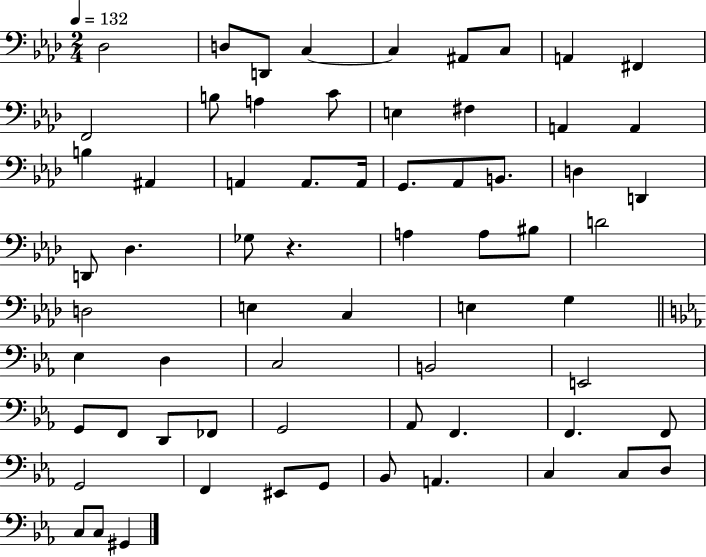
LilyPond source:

{
  \clef bass
  \numericTimeSignature
  \time 2/4
  \key aes \major
  \tempo 4 = 132
  des2 | d8 d,8 c4~ | c4 ais,8 c8 | a,4 fis,4 | \break f,2 | b8 a4 c'8 | e4 fis4 | a,4 a,4 | \break b4 ais,4 | a,4 a,8. a,16 | g,8. aes,8 b,8. | d4 d,4 | \break d,8 des4. | ges8 r4. | a4 a8 bis8 | d'2 | \break d2 | e4 c4 | e4 g4 | \bar "||" \break \key c \minor ees4 d4 | c2 | b,2 | e,2 | \break g,8 f,8 d,8 fes,8 | g,2 | aes,8 f,4. | f,4. f,8 | \break g,2 | f,4 eis,8 g,8 | bes,8 a,4. | c4 c8 d8 | \break c8 c8 gis,4 | \bar "|."
}